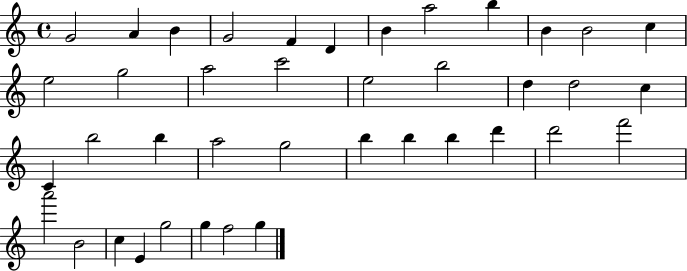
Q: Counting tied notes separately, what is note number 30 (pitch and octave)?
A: D6